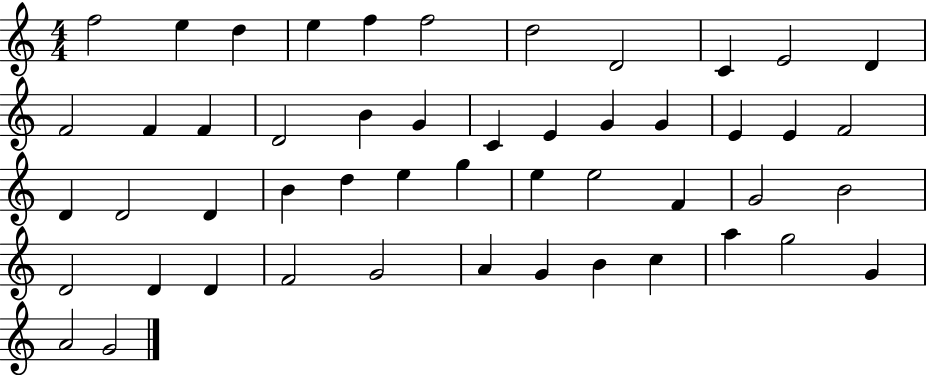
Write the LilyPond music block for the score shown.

{
  \clef treble
  \numericTimeSignature
  \time 4/4
  \key c \major
  f''2 e''4 d''4 | e''4 f''4 f''2 | d''2 d'2 | c'4 e'2 d'4 | \break f'2 f'4 f'4 | d'2 b'4 g'4 | c'4 e'4 g'4 g'4 | e'4 e'4 f'2 | \break d'4 d'2 d'4 | b'4 d''4 e''4 g''4 | e''4 e''2 f'4 | g'2 b'2 | \break d'2 d'4 d'4 | f'2 g'2 | a'4 g'4 b'4 c''4 | a''4 g''2 g'4 | \break a'2 g'2 | \bar "|."
}